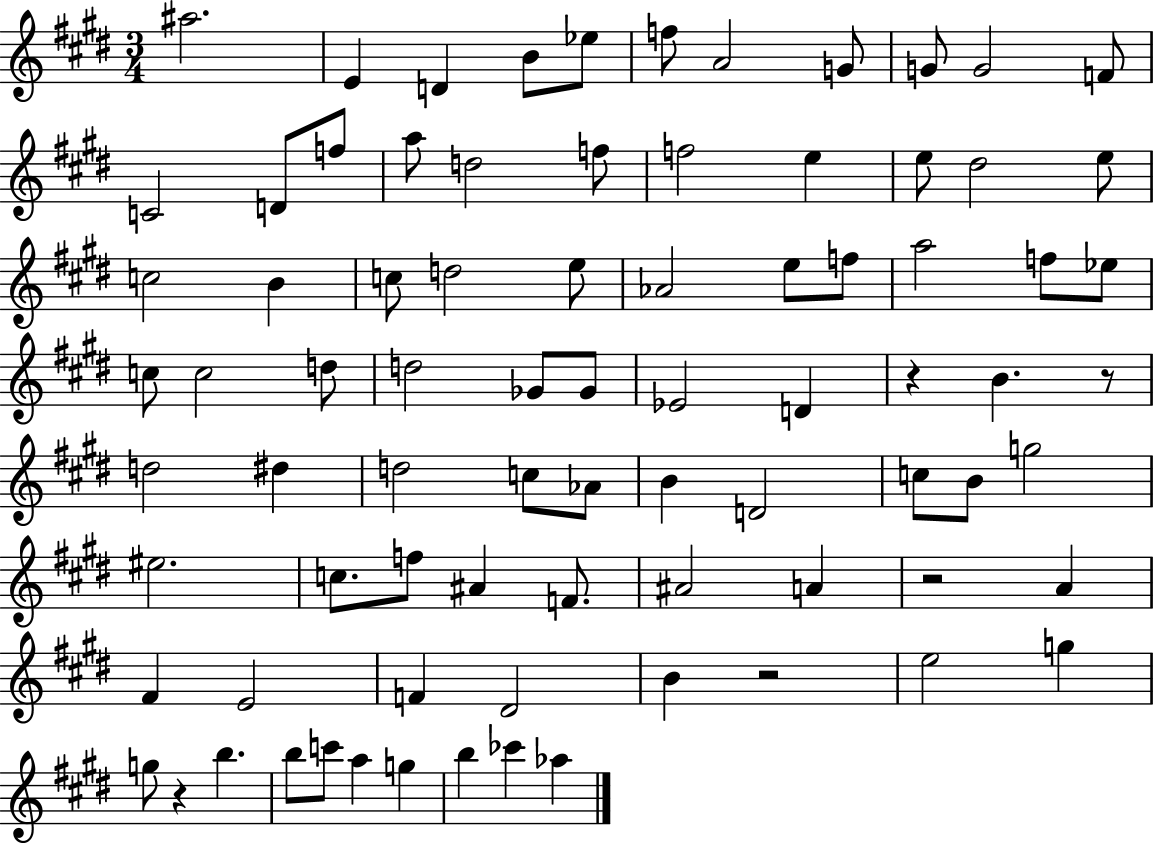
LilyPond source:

{
  \clef treble
  \numericTimeSignature
  \time 3/4
  \key e \major
  ais''2. | e'4 d'4 b'8 ees''8 | f''8 a'2 g'8 | g'8 g'2 f'8 | \break c'2 d'8 f''8 | a''8 d''2 f''8 | f''2 e''4 | e''8 dis''2 e''8 | \break c''2 b'4 | c''8 d''2 e''8 | aes'2 e''8 f''8 | a''2 f''8 ees''8 | \break c''8 c''2 d''8 | d''2 ges'8 ges'8 | ees'2 d'4 | r4 b'4. r8 | \break d''2 dis''4 | d''2 c''8 aes'8 | b'4 d'2 | c''8 b'8 g''2 | \break eis''2. | c''8. f''8 ais'4 f'8. | ais'2 a'4 | r2 a'4 | \break fis'4 e'2 | f'4 dis'2 | b'4 r2 | e''2 g''4 | \break g''8 r4 b''4. | b''8 c'''8 a''4 g''4 | b''4 ces'''4 aes''4 | \bar "|."
}